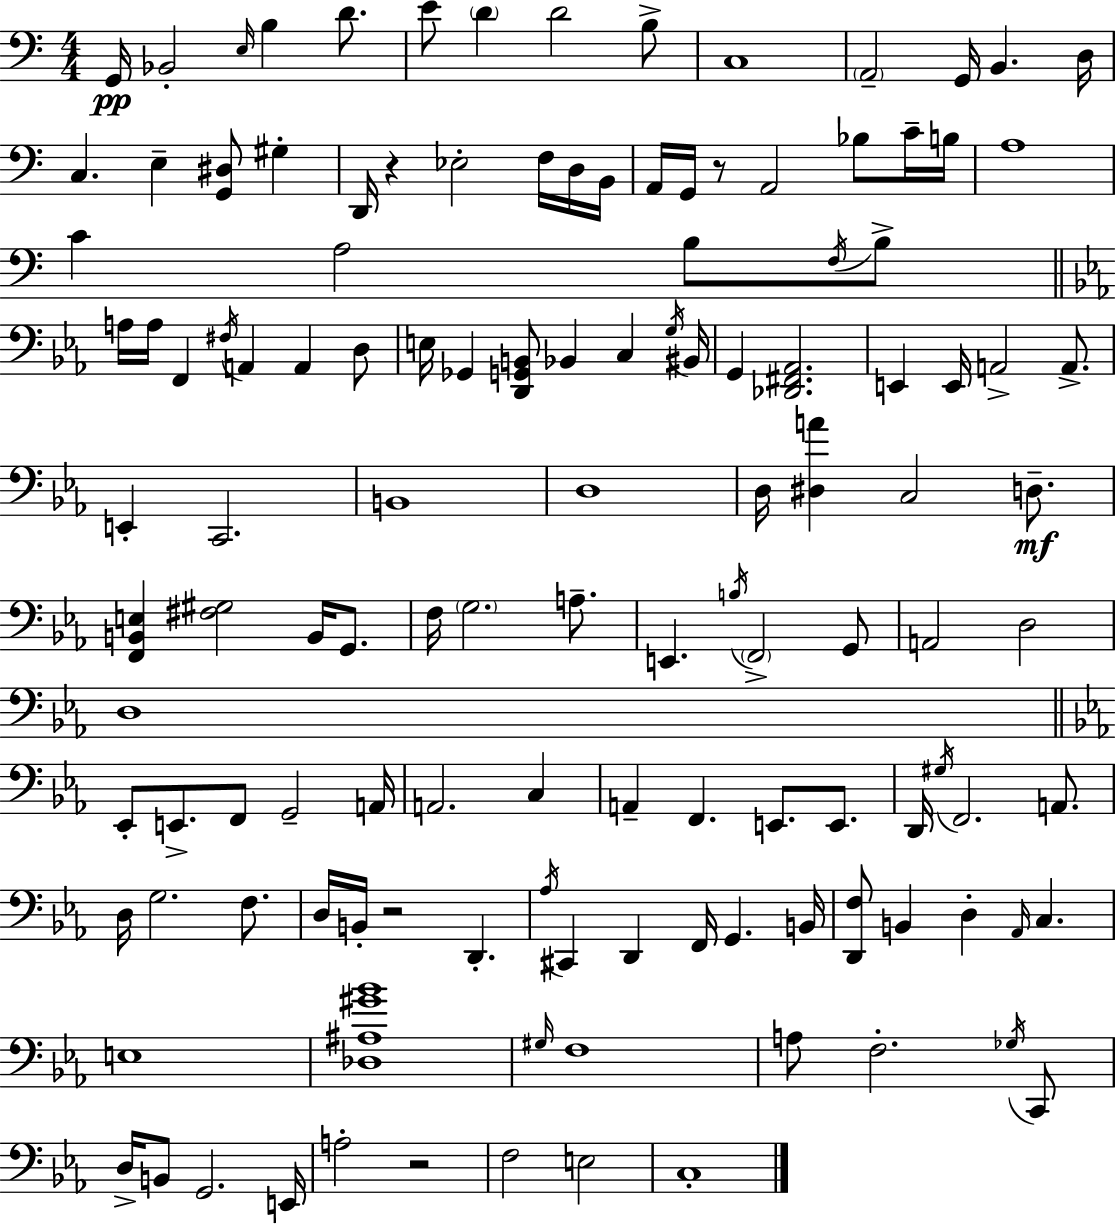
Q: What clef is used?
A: bass